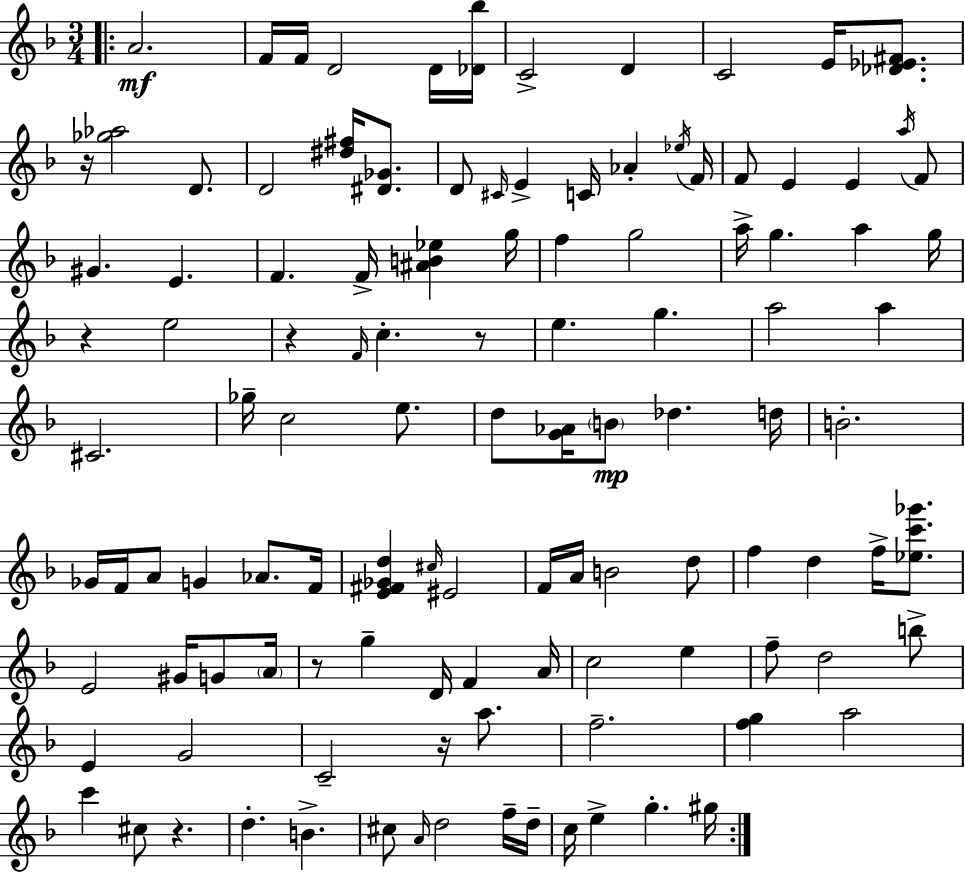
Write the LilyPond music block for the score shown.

{
  \clef treble
  \numericTimeSignature
  \time 3/4
  \key f \major
  \repeat volta 2 { \bar ".|:" a'2.\mf | f'16 f'16 d'2 d'16 <des' bes''>16 | c'2-> d'4 | c'2 e'16 <des' ees' fis'>8. | \break r16 <ges'' aes''>2 d'8. | d'2 <dis'' fis''>16 <dis' ges'>8. | d'8 \grace { cis'16 } e'4-> c'16 aes'4-. \acciaccatura { ees''16 } f'16 | f'8 e'4 e'4 \acciaccatura { a''16 } f'8 | \break gis'4. e'4. | f'4. f'16-> <ais' b' ees''>4 g''16 | f''4 g''2 | a''16-> g''4. a''4 g''16 | \break r4 e''2 | r4 \grace { f'16 } c''4.-. r8 | e''4. g''4. | a''2 a''4 | \break cis'2. | ges''16-- c''2 e''8. | d''8 <g' aes'>16 \parenthesize b'8\mp des''4. d''16 | b'2.-. | \break ges'16 f'16 a'8 g'4 aes'8. f'16 | <e' fis' ges' d''>4 \grace { cis''16 } eis'2 | f'16 a'16 b'2 d''8 | f''4 d''4 f''16-> <ees'' c''' ges'''>8. | \break e'2 gis'16 g'8 \parenthesize a'16 | r8 g''4-- d'16 f'4 a'16 | c''2 e''4 | f''8-- d''2 b''8-> | \break e'4 g'2 | c'2-- r16 a''8. | f''2.-- | <f'' g''>4 a''2 | \break c'''4 cis''8 r4. | d''4.-. b'4.-> | cis''8 \grace { a'16 } d''2 f''16-- d''16-- | c''16 e''4-> g''4.-. gis''16 | \break }
}